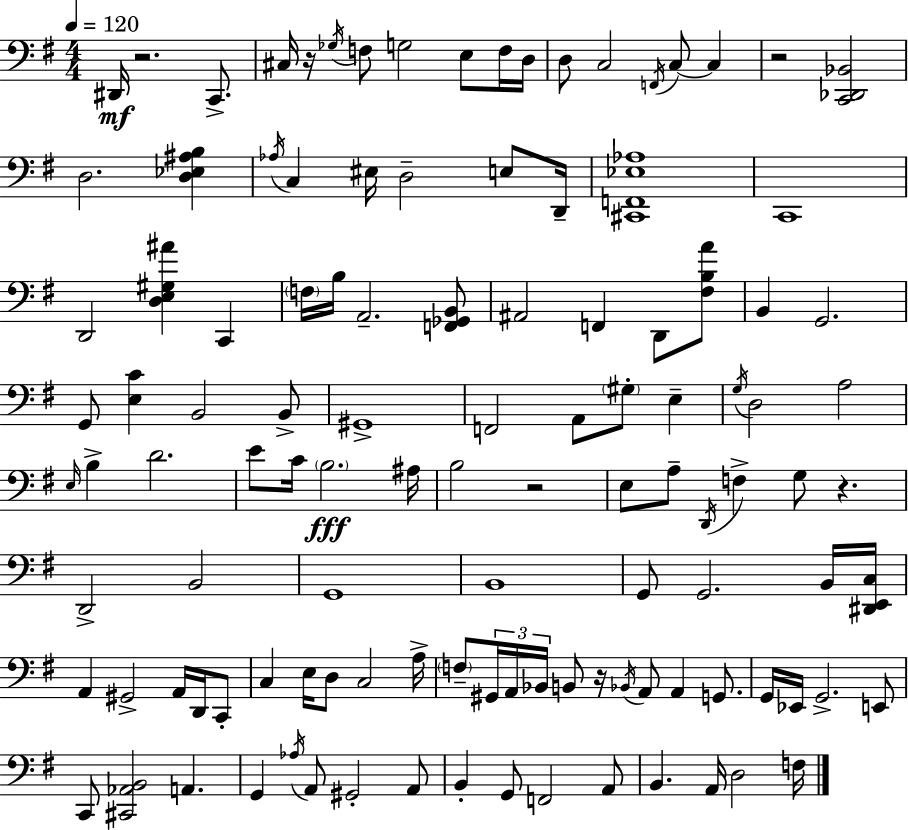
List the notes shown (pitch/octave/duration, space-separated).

D#2/s R/h. C2/e. C#3/s R/s {Gb3/s} F3/e G3/h E3/e F3/s D3/s D3/e C3/h {F2/s} C3/e C3/q R/h [C2,Db2,Bb2]/h D3/h. [D3,Eb3,A#3,B3]/q {Ab3/s} C3/q E#3/s D3/h E3/e D2/s [C#2,F2,Eb3,Ab3]/w C2/w D2/h [D3,E3,G#3,A#4]/q C2/q F3/s B3/s A2/h. [F2,Gb2,B2]/e A#2/h F2/q D2/e [F#3,B3,A4]/e B2/q G2/h. G2/e [E3,C4]/q B2/h B2/e G#2/w F2/h A2/e G#3/e E3/q {G3/s} D3/h A3/h {E3/s} B3/q D4/h. E4/e C4/s B3/h. A#3/s B3/h R/h E3/e A3/e {D2/s} F3/q G3/e R/q. D2/h B2/h G2/w B2/w G2/e G2/h. B2/s [D#2,E2,C3]/s A2/q G#2/h A2/s D2/s C2/e C3/q E3/s D3/e C3/h A3/s F3/e 3(G#2/s A2/s Bb2/s) B2/e R/s {Bb2/s} A2/e A2/q G2/e. G2/s Eb2/s G2/h. E2/e C2/e [C#2,Ab2,B2]/h A2/q. G2/q {Ab3/s} A2/e G#2/h A2/e B2/q G2/e F2/h A2/e B2/q. A2/s D3/h F3/s